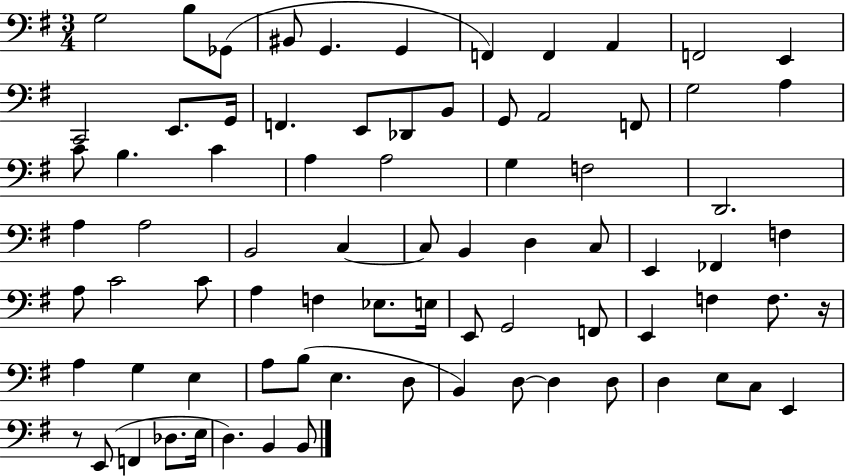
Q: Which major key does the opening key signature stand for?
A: G major